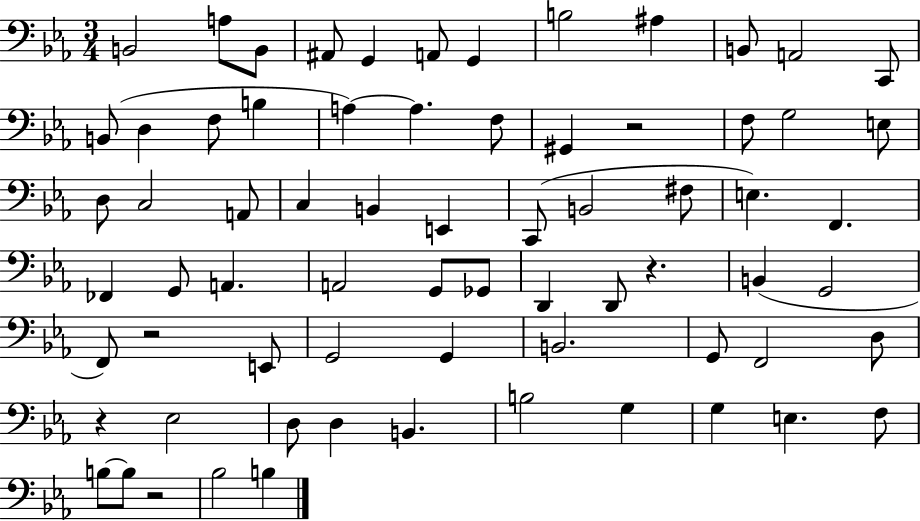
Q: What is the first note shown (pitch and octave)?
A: B2